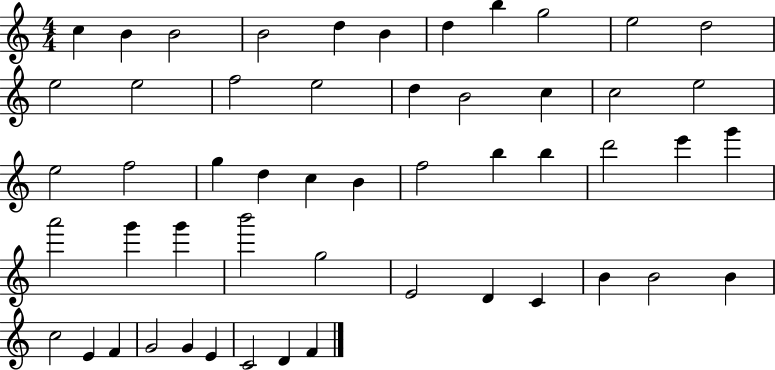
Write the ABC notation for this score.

X:1
T:
M:4/4
L:1/8
K:C
c2 B2 B4 | B4 d2 B2 | d2 b2 g4 | e4 d4 |
e4 e4 | f4 e4 | d2 B4 c2 | c4 e4 |
e4 f4 | g2 d2 c2 B2 | f4 b2 b2 | d'4 e'2 g'2 |
a'4 g'2 g'2 | b'4 g4 | E4 D2 C2 | B2 B4 B2 |
c4 E2 F2 | G4 G2 E2 | C4 D2 F2 |]